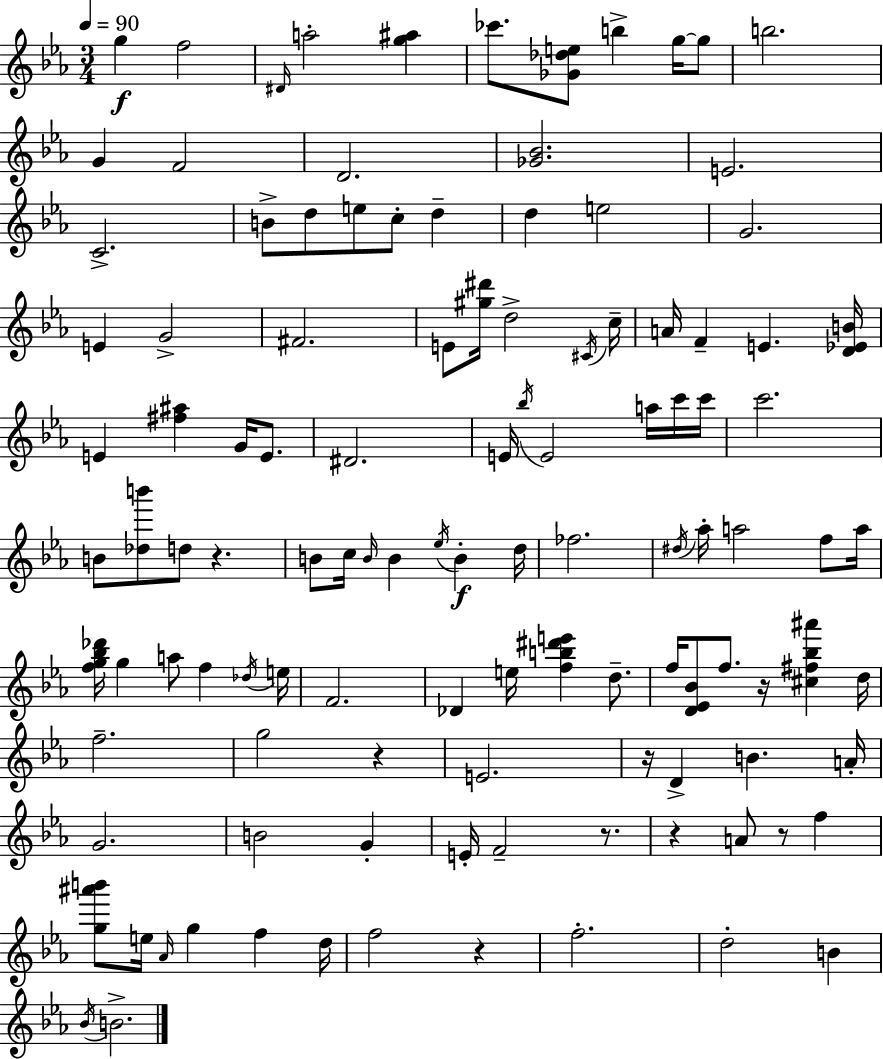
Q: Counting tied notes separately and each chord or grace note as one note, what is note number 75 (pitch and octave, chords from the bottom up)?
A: [F5,B5,D#6,E6]